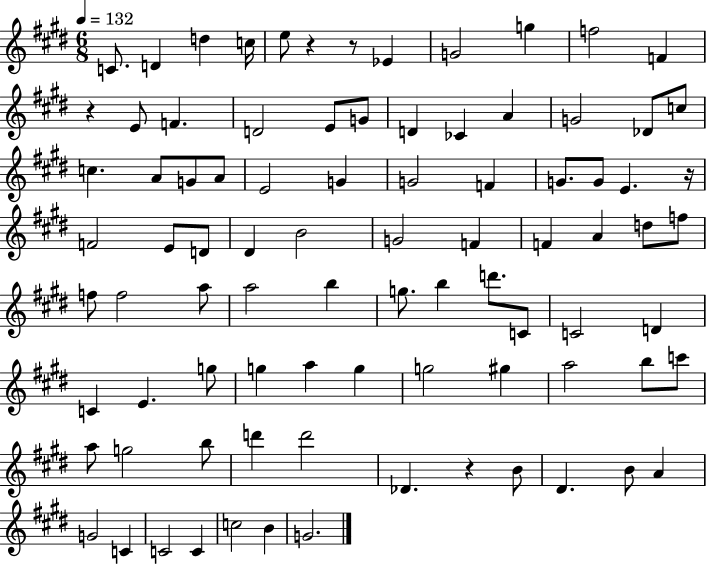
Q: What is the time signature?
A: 6/8